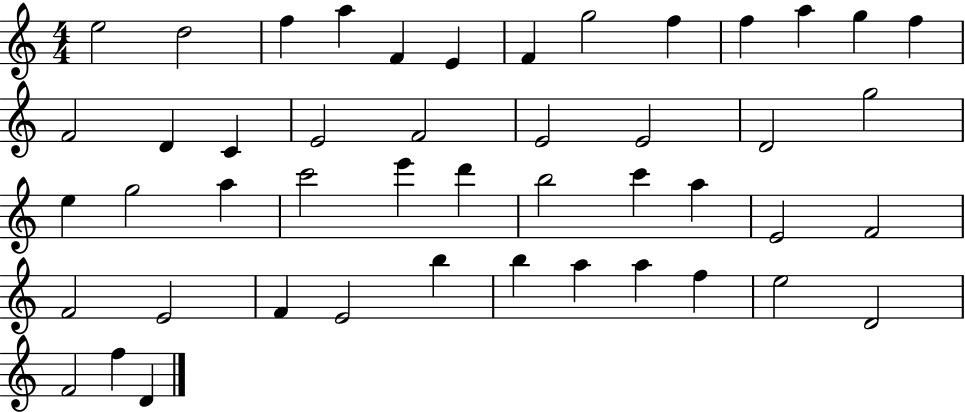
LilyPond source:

{
  \clef treble
  \numericTimeSignature
  \time 4/4
  \key c \major
  e''2 d''2 | f''4 a''4 f'4 e'4 | f'4 g''2 f''4 | f''4 a''4 g''4 f''4 | \break f'2 d'4 c'4 | e'2 f'2 | e'2 e'2 | d'2 g''2 | \break e''4 g''2 a''4 | c'''2 e'''4 d'''4 | b''2 c'''4 a''4 | e'2 f'2 | \break f'2 e'2 | f'4 e'2 b''4 | b''4 a''4 a''4 f''4 | e''2 d'2 | \break f'2 f''4 d'4 | \bar "|."
}